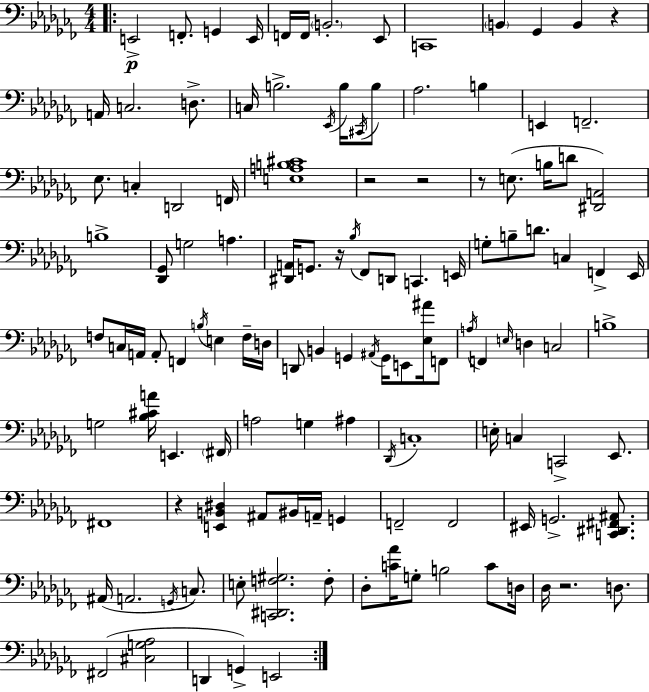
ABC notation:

X:1
T:
M:4/4
L:1/8
K:Abm clef=bass
|: !p!!accent!=E,,4 .=F,,3/2 =G,,2 =E,,/2 | =F,,/2 =F,,/2 .=B,,6 E,, | =C,,8 | =B,,2 G,,2 =B,,2 z2 |
=A,,/2 =C,6 !accent!=D,3/2 | =C,/2 !accent!=B,6 {/E,,/2} =B,/2 {/^C,,/2} =B, | A,6 =B,2 | =E,,2 !tenuto!=F,,6 |
E,3/2 .=C,2 =D,,4 =F,,/2 | [=E,=A,=B,^C]8 | z4 z4 | z (=E,3/2 =B,/2 =D [^D,,=A,,]4) |
!accent!=B,8 | [D,,G,,] =G,4 =A,3 | [^D,,=A,,]/2 =G,,3/2 z/2 {/B,/2} F,, =D,, =C,,3 =E,,/2 | .=G, !tenuto!=B, =D3/2 =C,2 !accent!=F,,2 E,,/2 |
=F, =C,/2 =A,,/2 .=A,, =F,,2 {/=B,/2} =E,2 !tenuto!=F,/2 =D,/2 | =D,, =B,,2 =G,,2 {/^A,,/2} =G,,/2 =E,, [_E,^A]/2 =F,, | {/=A,/2} =F,,2 {=E,/2} =D,2 =C,4 | !accent!=B,8 |
=G,4 [B,^C=A]/2 =E,,3 ^F,,/2 | =A,4 =G,2 ^A,2 | {/D,,/2} .=C,8 | .=E,/2 =C,2 !accent!=C,,4 _E,,3/2 |
^F,,8 | z2 [=E,,=B,,^D,]2 ^A,, ^B,,/2 !tenuto!=A,,/2 =G,,2 | !tenuto!=F,,4 =F,,4 | ^E,,/2 !accent!=G,,6 [=C,,^D,,^F,,^A,,]3/2 |
(^A,,/2 =A,,6 {/=G,,/2} =C,3/2) | .=E, [=C,,^D,,=F,^G,]6 .=F, | .D, [=CA]/2 .=G, =B,4 =C =D,/2 | D,/2 z6 =D,3/2 |
(^F,,4 [^C,=G,A,]4 | =D,,2 !accent!=G,,2) =E,,4 :|